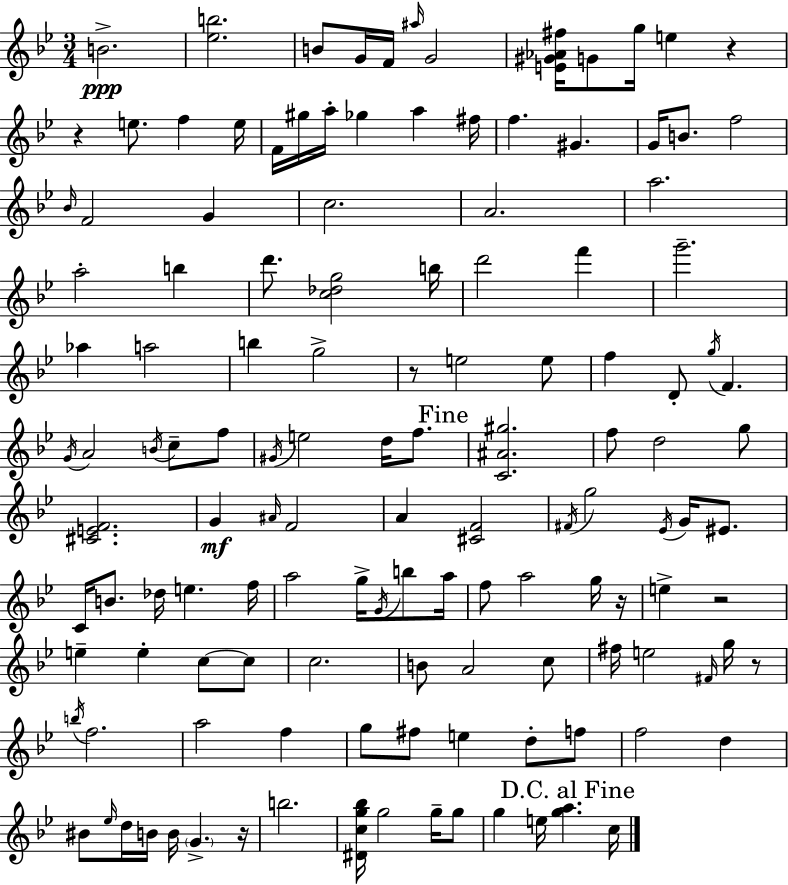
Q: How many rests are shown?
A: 7